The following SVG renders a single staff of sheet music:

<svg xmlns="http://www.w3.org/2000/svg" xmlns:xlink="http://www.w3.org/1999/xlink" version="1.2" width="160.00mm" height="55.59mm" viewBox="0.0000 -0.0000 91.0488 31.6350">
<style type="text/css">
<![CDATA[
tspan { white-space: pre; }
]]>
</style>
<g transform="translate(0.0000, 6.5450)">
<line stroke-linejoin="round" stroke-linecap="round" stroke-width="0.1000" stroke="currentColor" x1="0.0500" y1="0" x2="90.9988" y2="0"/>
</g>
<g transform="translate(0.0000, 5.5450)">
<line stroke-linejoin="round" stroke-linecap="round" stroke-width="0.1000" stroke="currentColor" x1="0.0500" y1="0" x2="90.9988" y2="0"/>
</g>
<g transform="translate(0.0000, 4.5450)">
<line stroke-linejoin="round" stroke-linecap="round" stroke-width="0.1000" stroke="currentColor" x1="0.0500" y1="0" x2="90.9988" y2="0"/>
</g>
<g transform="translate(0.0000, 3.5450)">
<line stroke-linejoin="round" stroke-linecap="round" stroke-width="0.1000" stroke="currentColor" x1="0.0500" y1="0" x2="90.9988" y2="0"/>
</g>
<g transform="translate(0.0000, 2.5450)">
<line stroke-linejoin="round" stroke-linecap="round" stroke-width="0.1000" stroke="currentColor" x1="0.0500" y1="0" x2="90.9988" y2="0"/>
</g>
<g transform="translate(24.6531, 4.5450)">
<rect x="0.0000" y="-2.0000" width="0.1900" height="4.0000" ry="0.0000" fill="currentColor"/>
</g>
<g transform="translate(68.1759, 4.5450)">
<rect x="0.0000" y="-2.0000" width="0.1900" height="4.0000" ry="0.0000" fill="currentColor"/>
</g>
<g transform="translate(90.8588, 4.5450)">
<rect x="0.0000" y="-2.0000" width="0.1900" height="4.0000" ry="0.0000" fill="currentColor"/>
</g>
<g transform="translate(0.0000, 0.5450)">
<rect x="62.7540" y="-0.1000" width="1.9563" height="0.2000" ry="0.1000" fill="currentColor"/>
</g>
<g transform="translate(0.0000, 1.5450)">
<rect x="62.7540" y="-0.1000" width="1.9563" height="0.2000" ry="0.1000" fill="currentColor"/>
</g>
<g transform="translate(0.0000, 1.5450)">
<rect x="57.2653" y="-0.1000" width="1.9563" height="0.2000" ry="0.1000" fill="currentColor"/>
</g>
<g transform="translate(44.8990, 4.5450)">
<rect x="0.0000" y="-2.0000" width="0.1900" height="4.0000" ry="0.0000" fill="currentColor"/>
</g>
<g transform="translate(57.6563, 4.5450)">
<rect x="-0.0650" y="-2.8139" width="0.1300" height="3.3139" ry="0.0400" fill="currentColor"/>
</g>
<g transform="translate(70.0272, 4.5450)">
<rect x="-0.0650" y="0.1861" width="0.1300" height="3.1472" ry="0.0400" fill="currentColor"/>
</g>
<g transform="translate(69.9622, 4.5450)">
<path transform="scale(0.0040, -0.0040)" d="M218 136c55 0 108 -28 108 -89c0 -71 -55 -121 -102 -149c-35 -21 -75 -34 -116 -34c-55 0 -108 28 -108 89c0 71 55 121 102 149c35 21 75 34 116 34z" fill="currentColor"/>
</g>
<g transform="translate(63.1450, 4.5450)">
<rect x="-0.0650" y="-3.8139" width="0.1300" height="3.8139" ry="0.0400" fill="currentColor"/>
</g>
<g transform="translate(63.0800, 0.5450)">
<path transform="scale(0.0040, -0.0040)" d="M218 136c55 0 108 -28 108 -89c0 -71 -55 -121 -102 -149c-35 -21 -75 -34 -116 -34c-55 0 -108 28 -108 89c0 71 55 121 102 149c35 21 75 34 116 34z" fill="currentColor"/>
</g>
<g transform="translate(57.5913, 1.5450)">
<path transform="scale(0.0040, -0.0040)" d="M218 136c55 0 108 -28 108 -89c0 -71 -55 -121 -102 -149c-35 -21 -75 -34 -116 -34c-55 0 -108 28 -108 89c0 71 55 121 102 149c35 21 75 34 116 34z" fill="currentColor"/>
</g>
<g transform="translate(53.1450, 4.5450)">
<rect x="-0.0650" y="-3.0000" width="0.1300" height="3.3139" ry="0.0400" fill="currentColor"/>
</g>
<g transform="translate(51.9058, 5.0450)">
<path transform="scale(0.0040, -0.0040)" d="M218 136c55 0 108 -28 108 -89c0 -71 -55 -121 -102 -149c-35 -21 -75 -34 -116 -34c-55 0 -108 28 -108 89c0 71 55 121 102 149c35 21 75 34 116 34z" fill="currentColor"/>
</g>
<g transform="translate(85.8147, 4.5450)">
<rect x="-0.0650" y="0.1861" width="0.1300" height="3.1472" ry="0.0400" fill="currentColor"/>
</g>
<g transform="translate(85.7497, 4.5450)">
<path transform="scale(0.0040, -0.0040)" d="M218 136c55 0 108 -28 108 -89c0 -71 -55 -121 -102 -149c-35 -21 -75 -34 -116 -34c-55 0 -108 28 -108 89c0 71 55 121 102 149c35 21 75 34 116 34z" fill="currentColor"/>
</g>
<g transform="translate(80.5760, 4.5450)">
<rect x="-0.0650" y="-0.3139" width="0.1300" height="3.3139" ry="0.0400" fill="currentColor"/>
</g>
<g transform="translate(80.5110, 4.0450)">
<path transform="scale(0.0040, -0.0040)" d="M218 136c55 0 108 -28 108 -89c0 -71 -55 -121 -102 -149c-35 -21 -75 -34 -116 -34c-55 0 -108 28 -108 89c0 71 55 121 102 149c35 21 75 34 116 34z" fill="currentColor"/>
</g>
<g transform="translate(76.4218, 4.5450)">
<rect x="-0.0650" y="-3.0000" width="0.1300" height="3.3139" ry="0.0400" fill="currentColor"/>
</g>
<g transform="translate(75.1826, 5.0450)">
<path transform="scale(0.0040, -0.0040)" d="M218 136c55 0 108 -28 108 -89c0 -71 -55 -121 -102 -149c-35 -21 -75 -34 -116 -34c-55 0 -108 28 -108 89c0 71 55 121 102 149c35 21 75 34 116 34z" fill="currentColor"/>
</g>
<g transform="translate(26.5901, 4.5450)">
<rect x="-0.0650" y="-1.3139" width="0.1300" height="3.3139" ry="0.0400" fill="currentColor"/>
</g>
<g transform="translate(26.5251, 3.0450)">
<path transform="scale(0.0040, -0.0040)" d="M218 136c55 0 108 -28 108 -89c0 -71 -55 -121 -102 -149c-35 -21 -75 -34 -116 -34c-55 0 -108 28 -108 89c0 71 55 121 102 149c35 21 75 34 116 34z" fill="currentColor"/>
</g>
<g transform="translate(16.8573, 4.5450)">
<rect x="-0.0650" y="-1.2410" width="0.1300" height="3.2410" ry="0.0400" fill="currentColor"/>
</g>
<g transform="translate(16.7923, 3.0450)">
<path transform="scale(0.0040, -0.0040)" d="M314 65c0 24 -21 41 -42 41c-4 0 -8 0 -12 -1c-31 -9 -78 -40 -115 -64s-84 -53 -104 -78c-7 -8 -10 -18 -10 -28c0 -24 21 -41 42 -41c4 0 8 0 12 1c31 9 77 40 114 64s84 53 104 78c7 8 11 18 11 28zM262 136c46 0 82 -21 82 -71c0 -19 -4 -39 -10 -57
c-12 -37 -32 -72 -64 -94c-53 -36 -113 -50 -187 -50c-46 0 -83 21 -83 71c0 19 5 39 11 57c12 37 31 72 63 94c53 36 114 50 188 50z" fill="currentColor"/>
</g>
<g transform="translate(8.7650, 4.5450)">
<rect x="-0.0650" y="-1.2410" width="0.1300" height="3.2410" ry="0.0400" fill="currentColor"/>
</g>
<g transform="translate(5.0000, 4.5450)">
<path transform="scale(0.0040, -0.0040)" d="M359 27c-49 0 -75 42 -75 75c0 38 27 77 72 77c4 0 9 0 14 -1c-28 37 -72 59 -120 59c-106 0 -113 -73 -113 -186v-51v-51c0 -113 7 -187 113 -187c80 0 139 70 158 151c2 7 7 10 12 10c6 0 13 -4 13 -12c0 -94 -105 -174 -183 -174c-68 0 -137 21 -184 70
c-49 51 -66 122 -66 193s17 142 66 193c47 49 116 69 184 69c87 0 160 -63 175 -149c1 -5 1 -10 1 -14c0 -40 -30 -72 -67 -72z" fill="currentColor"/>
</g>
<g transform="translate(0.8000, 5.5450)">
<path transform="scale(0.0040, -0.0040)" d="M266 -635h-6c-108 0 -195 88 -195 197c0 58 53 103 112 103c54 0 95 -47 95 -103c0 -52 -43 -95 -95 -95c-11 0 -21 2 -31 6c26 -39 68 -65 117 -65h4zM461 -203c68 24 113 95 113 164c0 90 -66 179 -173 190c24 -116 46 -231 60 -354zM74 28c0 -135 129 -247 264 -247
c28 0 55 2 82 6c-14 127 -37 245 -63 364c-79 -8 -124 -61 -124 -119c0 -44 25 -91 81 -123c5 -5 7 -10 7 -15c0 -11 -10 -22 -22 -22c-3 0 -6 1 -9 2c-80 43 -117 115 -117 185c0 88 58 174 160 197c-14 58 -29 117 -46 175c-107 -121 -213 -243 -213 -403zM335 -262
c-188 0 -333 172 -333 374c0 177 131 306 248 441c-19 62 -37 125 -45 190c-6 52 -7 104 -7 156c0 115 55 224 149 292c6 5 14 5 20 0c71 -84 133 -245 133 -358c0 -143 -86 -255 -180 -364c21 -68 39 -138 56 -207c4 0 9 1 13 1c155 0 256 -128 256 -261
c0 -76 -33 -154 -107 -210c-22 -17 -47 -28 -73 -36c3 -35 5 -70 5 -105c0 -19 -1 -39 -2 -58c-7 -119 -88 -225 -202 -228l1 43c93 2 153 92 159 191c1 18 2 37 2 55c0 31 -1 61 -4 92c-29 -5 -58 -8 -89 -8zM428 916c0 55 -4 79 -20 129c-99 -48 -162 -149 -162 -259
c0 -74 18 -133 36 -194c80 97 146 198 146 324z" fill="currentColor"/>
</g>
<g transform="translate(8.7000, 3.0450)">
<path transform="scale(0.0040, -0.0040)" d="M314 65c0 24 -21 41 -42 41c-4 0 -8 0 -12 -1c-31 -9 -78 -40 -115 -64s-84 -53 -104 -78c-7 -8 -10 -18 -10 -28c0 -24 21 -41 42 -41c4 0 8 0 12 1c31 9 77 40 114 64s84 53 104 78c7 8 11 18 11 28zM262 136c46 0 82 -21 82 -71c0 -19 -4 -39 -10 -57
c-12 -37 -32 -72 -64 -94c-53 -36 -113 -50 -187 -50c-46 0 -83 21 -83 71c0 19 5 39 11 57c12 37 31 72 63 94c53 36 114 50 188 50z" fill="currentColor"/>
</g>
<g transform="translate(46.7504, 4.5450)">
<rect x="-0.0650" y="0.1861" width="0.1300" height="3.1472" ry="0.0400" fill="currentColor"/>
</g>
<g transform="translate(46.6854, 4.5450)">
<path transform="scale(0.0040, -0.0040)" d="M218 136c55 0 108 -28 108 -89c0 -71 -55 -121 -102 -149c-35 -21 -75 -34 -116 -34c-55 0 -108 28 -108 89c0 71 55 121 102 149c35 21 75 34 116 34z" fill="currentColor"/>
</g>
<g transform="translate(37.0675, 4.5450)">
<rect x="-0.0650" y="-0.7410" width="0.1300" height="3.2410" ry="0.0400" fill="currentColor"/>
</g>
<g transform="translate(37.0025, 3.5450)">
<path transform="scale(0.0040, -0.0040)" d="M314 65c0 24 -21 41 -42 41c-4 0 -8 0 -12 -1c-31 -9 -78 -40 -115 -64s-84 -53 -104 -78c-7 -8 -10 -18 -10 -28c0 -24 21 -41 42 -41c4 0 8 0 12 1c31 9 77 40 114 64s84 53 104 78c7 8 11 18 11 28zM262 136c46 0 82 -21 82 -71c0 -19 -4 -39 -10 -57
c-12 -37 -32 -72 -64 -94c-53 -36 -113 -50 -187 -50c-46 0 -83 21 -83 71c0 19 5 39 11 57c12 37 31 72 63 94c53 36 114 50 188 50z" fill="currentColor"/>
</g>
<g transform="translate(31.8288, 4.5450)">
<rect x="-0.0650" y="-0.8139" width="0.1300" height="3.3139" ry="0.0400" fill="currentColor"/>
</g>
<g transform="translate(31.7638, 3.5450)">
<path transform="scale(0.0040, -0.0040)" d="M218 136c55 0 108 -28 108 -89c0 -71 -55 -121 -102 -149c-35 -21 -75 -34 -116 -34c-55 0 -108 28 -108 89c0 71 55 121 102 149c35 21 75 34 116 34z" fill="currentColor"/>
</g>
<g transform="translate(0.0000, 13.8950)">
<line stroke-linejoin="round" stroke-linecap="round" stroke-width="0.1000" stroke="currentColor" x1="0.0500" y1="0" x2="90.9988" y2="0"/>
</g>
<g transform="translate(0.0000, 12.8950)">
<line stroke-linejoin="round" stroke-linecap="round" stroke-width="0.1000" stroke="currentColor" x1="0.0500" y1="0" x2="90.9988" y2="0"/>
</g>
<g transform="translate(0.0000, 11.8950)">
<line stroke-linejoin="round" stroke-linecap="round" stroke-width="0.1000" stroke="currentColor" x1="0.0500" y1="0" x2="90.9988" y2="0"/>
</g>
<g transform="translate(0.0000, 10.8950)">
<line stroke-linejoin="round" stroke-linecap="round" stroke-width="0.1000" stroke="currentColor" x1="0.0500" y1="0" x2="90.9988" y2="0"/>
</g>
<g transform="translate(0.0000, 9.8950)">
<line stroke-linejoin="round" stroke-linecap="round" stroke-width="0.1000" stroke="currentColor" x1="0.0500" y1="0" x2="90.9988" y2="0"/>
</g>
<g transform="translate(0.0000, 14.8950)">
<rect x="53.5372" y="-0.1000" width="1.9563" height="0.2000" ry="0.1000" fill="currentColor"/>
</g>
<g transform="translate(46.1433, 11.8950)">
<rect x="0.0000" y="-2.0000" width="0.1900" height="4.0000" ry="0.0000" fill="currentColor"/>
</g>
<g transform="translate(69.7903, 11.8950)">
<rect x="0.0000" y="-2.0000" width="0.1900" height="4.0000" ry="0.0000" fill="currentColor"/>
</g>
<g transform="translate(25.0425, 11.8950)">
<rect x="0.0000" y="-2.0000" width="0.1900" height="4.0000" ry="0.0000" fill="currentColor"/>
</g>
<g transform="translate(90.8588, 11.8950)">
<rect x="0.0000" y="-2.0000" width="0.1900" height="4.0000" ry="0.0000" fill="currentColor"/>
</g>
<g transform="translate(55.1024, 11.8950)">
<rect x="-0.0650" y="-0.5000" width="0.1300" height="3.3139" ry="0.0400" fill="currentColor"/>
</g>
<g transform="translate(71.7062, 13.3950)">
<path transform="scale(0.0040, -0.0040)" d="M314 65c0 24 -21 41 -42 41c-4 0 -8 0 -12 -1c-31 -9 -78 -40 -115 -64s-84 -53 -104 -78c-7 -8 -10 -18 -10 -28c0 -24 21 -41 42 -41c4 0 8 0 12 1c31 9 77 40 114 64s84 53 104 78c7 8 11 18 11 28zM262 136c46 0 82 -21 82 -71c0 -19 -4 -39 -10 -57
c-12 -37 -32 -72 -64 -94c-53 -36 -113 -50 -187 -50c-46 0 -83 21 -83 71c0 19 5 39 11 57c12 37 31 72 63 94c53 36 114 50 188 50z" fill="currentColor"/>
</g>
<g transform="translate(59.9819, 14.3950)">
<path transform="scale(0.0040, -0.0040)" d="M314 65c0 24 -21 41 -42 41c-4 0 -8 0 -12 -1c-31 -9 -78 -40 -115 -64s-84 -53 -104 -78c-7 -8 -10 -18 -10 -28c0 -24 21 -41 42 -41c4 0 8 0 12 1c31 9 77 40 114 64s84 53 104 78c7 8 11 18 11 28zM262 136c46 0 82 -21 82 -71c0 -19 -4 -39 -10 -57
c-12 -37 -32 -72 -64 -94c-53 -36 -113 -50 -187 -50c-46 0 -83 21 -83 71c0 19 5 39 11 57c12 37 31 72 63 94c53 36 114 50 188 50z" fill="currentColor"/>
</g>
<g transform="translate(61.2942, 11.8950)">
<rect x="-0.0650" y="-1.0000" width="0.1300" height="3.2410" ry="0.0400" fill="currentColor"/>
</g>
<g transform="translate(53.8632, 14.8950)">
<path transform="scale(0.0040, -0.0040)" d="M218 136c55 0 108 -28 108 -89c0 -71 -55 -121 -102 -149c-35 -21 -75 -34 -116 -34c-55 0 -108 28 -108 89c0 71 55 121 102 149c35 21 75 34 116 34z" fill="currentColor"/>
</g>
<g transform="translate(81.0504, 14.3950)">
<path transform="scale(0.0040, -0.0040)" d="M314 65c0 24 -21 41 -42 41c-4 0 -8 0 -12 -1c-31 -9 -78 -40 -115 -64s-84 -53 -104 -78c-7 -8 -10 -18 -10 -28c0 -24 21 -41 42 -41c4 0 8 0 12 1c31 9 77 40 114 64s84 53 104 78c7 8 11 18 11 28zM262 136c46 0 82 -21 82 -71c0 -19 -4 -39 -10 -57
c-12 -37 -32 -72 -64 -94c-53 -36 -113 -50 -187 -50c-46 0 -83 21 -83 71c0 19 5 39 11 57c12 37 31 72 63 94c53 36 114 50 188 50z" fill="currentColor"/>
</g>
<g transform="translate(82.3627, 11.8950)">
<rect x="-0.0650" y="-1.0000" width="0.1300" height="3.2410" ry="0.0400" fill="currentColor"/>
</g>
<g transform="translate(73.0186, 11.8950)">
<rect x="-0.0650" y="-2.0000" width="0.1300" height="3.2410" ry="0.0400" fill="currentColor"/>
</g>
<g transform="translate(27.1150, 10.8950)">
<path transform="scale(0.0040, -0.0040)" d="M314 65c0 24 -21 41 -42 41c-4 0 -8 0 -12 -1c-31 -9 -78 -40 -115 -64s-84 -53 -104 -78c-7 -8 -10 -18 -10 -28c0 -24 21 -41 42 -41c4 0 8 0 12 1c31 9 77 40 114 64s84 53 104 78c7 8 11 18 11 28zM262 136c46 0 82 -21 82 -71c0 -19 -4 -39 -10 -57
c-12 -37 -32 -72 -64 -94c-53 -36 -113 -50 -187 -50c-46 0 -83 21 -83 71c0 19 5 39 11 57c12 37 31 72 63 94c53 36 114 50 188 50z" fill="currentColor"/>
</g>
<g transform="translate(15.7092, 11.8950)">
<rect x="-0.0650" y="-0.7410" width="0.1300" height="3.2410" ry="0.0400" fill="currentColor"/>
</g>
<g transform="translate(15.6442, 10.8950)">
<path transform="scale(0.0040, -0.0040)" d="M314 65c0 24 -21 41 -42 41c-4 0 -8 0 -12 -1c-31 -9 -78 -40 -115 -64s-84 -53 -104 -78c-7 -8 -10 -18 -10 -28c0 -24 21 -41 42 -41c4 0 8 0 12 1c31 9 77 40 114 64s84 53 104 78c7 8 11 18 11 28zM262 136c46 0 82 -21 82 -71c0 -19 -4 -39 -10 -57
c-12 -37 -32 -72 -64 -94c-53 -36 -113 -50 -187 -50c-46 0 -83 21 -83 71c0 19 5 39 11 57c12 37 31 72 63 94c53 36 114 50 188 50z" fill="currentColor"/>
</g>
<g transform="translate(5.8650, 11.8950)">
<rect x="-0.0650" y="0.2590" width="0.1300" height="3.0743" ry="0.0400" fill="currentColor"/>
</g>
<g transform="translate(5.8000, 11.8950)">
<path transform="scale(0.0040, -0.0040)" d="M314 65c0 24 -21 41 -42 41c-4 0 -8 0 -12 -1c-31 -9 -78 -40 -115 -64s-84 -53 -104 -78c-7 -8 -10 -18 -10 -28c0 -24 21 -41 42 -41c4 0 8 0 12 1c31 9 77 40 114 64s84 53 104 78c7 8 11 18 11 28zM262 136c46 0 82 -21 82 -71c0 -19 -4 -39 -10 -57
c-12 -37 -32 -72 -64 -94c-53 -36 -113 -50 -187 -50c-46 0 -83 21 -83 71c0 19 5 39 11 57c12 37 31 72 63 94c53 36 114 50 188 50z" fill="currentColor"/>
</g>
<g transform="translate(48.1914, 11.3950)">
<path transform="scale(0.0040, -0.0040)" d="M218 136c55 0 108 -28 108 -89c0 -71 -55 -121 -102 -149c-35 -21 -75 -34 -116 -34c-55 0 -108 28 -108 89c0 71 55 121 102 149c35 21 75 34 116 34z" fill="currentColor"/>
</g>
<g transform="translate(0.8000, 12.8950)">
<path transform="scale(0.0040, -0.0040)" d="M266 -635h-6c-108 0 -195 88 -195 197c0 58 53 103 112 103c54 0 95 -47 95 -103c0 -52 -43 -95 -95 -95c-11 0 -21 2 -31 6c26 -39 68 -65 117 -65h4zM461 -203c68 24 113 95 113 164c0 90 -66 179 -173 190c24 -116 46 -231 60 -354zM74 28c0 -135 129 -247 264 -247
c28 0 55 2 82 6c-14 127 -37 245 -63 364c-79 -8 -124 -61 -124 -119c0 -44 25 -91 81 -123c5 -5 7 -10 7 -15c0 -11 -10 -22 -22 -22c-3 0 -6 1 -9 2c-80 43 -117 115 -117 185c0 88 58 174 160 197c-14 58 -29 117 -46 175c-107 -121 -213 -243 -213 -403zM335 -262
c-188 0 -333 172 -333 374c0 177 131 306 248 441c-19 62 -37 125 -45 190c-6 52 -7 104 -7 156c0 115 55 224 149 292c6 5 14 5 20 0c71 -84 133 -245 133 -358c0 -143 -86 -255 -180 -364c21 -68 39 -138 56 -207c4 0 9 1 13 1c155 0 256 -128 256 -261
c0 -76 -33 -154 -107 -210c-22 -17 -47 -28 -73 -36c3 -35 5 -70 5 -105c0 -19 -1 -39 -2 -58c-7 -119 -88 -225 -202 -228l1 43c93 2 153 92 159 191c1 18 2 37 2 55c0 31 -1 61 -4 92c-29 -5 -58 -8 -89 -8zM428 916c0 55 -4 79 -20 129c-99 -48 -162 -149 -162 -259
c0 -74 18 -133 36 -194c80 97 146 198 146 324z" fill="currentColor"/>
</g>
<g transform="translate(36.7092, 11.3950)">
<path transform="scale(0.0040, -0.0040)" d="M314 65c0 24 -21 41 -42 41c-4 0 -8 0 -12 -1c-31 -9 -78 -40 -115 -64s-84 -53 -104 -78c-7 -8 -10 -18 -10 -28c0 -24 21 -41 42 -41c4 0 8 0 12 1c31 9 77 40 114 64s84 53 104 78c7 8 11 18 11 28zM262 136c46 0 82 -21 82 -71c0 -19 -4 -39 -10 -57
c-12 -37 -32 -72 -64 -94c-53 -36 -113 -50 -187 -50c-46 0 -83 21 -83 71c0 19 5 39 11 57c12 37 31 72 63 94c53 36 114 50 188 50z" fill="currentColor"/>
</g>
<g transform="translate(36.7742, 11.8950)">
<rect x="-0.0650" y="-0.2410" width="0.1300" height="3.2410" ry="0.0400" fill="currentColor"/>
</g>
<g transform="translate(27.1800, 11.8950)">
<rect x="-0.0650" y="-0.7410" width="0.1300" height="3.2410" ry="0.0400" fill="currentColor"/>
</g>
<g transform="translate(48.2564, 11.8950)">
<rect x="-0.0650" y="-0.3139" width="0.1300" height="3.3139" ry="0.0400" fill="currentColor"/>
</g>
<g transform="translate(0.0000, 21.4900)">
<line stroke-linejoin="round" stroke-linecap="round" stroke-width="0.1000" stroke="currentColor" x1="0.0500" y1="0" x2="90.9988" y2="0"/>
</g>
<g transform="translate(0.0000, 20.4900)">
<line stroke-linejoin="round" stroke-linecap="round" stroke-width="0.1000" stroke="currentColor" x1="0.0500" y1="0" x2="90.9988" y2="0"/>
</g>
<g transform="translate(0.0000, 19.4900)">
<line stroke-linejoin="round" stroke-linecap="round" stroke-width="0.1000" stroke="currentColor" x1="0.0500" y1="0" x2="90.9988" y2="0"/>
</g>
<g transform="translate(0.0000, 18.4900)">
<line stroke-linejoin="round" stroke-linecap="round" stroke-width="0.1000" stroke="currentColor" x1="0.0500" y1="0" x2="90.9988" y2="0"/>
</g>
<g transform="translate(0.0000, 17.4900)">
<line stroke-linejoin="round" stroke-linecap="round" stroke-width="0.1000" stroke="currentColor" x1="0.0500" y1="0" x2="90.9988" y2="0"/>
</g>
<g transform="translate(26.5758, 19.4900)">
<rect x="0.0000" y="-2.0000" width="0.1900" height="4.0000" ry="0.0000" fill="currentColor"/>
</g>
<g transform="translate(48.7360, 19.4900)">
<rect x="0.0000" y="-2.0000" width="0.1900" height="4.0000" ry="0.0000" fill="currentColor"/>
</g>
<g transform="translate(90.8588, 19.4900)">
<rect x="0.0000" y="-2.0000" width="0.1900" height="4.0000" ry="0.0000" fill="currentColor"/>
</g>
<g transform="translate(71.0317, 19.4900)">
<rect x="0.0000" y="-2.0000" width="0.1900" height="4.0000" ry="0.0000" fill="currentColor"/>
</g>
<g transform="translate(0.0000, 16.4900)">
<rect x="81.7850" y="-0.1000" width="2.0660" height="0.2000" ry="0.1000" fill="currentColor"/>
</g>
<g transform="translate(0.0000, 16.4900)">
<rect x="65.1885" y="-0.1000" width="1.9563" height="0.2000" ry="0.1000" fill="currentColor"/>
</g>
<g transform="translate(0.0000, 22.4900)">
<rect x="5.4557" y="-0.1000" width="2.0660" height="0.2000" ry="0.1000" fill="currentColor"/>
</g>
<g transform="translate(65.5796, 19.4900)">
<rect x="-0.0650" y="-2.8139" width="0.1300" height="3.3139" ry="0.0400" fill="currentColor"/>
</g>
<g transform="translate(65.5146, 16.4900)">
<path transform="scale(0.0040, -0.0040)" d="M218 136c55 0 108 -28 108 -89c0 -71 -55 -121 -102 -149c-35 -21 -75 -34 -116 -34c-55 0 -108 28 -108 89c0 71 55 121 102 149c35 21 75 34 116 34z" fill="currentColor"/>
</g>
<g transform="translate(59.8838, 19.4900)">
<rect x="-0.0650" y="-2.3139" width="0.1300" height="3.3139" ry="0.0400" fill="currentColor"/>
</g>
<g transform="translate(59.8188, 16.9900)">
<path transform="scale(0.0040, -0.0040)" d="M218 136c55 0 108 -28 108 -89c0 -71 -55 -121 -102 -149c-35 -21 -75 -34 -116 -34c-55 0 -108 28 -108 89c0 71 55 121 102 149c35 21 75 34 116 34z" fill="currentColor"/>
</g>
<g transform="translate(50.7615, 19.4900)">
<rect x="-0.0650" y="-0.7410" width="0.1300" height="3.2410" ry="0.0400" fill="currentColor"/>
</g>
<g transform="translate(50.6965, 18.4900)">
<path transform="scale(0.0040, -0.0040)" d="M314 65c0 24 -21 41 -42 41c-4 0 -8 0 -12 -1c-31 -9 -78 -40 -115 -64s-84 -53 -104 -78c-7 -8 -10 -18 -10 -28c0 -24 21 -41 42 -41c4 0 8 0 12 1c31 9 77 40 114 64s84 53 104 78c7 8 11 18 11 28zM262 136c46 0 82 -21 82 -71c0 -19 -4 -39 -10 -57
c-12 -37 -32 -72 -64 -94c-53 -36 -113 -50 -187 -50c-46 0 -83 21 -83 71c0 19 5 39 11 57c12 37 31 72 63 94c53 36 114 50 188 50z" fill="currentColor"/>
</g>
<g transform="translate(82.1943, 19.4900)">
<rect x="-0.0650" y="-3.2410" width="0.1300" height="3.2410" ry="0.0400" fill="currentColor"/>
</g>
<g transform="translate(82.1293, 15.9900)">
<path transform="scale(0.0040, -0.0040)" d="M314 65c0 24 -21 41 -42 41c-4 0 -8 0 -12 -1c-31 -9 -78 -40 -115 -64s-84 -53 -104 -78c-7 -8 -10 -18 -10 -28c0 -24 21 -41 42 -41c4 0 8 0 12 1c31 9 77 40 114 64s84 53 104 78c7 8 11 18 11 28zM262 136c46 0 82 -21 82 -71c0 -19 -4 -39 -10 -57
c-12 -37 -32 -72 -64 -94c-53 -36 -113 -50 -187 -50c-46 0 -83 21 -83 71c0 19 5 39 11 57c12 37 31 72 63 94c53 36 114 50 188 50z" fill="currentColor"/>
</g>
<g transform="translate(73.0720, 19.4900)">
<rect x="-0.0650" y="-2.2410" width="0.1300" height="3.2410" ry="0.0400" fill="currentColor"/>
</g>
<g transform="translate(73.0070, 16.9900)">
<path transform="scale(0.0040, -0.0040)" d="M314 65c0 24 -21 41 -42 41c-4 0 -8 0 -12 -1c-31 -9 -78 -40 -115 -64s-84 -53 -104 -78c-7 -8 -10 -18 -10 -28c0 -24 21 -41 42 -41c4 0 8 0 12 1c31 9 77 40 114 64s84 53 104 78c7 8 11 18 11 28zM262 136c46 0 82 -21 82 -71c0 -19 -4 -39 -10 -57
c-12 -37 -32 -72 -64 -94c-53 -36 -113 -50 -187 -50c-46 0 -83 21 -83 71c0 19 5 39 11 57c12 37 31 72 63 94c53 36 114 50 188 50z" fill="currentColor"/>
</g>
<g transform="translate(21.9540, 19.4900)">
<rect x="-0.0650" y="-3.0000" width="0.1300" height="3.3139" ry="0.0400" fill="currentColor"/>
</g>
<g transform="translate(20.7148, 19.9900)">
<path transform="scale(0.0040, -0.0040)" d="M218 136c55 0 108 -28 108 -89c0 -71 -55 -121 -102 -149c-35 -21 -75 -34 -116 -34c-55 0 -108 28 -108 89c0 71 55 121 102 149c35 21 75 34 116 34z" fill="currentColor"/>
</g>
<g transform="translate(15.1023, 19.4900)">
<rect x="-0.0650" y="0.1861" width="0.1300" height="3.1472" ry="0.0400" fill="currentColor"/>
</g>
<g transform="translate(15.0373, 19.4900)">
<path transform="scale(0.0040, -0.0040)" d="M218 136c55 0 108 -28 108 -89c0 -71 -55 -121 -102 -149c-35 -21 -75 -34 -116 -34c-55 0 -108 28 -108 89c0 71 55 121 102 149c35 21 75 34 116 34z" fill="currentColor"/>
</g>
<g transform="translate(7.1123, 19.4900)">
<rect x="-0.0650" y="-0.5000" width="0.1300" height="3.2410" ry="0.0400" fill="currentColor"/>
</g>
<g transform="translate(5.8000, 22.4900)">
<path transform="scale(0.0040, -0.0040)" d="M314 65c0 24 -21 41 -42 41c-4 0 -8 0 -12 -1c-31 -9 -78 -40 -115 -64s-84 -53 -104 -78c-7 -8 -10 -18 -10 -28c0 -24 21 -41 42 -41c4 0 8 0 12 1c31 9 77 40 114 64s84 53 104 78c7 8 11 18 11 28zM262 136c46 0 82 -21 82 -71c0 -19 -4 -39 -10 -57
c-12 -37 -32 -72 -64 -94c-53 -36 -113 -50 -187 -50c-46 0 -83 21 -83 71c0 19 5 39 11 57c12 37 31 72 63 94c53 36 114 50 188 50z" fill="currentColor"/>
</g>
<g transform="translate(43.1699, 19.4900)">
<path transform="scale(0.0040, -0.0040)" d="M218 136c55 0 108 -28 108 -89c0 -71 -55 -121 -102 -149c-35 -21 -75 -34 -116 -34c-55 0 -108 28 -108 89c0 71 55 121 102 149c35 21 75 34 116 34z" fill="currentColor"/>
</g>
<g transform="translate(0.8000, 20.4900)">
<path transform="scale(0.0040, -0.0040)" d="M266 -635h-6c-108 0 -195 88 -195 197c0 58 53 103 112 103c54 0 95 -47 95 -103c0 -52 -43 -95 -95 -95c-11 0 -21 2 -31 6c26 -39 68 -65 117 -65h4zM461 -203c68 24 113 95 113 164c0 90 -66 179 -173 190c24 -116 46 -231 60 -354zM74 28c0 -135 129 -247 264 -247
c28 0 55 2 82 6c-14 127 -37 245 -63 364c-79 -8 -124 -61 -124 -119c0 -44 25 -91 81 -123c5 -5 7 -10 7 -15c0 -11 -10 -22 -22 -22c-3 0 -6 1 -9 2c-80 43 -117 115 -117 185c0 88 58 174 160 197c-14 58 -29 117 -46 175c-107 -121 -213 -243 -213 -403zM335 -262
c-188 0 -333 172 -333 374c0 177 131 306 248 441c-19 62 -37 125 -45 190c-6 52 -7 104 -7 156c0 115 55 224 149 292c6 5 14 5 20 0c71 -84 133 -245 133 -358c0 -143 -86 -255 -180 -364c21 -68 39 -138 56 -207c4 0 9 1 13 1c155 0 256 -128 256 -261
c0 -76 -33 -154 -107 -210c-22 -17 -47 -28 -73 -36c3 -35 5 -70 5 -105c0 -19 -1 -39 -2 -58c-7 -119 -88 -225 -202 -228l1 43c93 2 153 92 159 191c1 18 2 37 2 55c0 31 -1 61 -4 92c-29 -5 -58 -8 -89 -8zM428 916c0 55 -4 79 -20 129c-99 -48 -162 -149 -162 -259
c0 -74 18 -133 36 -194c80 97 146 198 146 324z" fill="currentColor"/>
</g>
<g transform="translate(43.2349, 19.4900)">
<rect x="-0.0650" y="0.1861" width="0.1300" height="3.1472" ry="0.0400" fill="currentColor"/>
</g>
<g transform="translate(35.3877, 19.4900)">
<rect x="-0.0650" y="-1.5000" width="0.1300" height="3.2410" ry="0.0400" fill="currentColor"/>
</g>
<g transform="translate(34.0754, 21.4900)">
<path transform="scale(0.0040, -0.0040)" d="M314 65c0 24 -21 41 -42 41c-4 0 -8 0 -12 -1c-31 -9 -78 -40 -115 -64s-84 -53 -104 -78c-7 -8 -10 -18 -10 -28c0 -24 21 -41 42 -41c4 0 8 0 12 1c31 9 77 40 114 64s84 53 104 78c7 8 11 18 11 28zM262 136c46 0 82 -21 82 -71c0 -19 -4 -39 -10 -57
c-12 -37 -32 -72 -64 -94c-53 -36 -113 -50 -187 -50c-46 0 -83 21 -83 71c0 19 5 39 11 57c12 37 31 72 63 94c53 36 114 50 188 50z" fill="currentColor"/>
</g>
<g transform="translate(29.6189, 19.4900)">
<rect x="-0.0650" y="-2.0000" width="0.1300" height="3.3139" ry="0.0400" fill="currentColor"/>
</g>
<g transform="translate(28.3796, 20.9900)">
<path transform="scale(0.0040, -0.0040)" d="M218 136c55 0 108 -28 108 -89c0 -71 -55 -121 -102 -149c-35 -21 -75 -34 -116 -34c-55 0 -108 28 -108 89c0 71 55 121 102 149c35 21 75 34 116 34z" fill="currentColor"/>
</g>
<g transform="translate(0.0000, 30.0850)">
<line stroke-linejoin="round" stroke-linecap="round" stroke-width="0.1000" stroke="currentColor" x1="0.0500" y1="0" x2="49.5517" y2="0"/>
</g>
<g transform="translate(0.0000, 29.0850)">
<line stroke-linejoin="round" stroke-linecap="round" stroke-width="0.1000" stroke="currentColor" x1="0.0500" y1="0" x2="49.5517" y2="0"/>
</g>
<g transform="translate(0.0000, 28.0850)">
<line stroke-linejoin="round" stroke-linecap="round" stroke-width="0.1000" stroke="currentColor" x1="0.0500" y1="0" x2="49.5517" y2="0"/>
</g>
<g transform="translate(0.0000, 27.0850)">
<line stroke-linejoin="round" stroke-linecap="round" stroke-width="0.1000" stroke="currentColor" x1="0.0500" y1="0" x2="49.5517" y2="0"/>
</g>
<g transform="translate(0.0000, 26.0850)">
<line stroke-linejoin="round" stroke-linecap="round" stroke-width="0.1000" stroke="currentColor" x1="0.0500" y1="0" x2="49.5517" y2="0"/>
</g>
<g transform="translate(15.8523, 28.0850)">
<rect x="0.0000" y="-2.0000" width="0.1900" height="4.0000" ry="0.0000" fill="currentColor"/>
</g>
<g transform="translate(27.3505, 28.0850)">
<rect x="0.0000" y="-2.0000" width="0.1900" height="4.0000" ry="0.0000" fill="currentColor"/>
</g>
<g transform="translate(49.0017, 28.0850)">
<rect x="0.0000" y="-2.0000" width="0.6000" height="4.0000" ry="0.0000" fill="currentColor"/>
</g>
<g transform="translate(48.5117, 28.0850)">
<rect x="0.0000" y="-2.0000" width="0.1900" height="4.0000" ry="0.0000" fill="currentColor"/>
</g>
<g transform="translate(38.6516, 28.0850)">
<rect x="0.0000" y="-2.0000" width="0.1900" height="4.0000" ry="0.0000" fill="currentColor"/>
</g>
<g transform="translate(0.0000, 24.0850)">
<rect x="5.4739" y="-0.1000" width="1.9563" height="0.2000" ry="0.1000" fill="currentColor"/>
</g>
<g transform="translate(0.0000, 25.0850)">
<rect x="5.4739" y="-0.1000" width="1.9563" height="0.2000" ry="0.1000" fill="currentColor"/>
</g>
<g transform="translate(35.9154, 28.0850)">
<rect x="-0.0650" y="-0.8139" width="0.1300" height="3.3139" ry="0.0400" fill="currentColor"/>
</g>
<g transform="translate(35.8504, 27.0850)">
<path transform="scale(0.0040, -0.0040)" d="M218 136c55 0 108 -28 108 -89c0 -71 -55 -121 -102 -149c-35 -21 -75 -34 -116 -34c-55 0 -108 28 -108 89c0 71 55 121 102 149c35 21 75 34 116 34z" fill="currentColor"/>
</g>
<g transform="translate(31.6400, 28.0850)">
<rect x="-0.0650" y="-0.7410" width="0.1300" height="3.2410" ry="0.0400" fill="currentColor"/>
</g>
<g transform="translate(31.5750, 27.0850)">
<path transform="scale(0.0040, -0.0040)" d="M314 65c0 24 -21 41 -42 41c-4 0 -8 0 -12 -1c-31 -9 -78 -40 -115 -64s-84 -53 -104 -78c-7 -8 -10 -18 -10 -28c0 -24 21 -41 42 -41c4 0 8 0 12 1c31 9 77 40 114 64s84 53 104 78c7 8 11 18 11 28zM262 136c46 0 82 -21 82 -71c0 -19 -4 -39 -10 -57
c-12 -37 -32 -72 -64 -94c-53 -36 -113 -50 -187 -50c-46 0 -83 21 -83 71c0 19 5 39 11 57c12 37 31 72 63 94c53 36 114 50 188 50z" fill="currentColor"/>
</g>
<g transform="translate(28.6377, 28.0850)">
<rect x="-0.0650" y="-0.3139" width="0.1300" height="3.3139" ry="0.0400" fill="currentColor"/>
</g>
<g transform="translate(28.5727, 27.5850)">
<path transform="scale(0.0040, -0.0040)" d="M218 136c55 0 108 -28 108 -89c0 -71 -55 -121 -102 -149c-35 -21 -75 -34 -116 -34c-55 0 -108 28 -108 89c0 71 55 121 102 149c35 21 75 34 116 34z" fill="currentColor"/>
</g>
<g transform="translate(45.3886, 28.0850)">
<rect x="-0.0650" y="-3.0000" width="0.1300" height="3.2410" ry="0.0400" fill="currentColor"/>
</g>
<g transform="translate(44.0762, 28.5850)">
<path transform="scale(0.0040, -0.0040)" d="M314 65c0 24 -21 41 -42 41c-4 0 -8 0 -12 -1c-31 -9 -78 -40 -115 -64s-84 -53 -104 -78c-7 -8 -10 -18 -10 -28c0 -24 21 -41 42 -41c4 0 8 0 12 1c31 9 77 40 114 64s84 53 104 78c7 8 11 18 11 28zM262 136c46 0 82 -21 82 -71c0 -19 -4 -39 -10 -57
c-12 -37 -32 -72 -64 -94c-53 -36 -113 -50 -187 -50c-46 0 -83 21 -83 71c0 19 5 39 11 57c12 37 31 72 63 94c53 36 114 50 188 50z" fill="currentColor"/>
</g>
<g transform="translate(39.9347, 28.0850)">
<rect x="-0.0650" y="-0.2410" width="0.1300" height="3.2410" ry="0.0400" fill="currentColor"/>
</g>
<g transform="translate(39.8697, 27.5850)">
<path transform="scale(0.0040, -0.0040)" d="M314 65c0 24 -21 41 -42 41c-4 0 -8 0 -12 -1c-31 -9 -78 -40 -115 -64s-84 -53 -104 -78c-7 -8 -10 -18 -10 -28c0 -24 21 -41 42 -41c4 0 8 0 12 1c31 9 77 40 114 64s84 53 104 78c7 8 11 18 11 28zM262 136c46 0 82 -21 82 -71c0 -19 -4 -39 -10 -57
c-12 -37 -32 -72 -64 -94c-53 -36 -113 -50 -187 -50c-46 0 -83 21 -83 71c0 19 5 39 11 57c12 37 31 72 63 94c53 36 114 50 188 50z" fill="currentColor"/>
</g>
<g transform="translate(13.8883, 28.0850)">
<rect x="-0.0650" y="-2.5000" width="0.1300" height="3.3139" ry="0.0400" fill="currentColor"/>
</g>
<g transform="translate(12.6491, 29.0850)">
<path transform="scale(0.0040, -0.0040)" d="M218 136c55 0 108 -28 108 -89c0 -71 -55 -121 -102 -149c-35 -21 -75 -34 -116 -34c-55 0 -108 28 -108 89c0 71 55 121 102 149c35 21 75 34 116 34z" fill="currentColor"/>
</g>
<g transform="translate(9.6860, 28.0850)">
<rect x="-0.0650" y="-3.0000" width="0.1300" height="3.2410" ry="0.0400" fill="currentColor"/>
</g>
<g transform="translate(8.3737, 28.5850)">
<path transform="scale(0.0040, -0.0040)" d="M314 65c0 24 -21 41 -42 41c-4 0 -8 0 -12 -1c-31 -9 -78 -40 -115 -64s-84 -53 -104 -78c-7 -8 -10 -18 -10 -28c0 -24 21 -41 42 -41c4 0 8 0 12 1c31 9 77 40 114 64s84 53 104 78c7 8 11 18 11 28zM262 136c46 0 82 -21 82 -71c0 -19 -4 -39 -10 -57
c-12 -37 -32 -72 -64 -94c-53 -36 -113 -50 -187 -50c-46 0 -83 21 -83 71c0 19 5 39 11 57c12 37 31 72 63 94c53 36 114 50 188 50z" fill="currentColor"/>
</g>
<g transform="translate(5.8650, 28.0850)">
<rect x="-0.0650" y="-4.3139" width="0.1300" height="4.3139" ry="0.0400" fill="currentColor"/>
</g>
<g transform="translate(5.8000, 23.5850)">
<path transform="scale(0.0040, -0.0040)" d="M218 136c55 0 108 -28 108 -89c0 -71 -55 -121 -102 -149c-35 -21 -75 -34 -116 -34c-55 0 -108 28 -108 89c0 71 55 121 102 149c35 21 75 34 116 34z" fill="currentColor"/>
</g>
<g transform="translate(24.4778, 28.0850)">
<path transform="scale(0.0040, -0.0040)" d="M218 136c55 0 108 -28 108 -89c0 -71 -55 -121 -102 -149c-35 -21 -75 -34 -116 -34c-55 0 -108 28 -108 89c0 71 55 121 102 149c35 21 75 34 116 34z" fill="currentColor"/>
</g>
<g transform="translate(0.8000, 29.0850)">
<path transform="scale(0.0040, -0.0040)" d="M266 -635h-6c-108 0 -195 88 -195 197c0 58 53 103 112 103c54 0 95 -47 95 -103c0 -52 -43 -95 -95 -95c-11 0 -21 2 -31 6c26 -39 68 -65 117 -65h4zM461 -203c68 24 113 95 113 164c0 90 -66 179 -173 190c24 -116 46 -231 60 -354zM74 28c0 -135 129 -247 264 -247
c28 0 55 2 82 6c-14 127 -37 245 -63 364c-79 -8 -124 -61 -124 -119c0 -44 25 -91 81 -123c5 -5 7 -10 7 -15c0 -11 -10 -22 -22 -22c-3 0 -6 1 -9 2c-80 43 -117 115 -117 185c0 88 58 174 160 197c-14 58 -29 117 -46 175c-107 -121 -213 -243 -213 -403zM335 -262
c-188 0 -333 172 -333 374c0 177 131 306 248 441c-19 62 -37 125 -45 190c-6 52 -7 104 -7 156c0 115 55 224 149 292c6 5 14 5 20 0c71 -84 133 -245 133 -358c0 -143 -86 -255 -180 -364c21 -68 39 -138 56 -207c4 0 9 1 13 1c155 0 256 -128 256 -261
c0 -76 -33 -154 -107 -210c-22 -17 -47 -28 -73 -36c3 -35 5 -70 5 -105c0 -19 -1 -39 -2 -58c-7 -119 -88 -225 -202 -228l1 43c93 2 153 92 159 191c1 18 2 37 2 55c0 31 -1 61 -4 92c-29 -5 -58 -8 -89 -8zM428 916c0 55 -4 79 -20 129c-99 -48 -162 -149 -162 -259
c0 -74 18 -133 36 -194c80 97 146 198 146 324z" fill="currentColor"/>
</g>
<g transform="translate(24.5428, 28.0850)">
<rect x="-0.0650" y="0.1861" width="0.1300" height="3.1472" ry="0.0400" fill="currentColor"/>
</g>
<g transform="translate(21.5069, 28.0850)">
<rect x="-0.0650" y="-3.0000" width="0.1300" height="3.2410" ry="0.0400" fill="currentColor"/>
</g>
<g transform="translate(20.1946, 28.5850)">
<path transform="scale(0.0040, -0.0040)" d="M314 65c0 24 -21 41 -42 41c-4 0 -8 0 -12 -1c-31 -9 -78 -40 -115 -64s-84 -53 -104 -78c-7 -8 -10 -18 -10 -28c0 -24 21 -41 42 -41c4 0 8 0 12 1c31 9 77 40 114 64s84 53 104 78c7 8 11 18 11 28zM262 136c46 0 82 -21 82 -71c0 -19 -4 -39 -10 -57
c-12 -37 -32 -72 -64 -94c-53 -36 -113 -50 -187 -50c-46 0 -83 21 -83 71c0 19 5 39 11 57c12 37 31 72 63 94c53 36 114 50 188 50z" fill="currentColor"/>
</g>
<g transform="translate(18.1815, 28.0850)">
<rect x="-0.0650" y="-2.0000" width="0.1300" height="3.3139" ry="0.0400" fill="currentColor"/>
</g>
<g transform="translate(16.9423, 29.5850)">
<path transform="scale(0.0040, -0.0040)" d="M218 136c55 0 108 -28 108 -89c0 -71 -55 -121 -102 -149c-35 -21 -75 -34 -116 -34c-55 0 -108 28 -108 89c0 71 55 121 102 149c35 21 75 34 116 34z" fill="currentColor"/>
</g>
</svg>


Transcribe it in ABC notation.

X:1
T:
M:C
L:1/8
K:C
e4 e4 | e2 d2 d4 | B2 A2 a2 c'2 | B2 A2 c2 B2 |
B4 d4 | d4 c4 | c2 C2 D4 | F4 D4 |
C4 B2 A2 | F2 E4 B2 | d4 g2 a2 | g4 b4 |
d'2 A4 G2 | F2 A4 B2 | c2 d4 d2 | c4 A4 |]